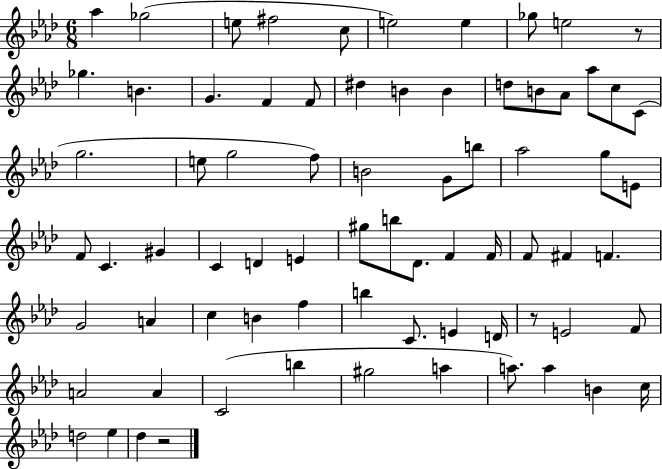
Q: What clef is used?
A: treble